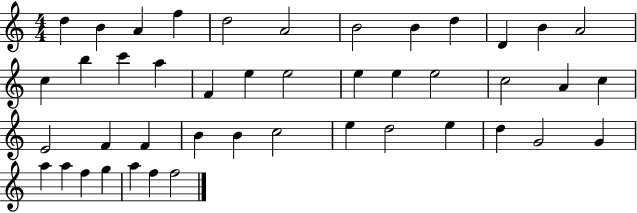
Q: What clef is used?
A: treble